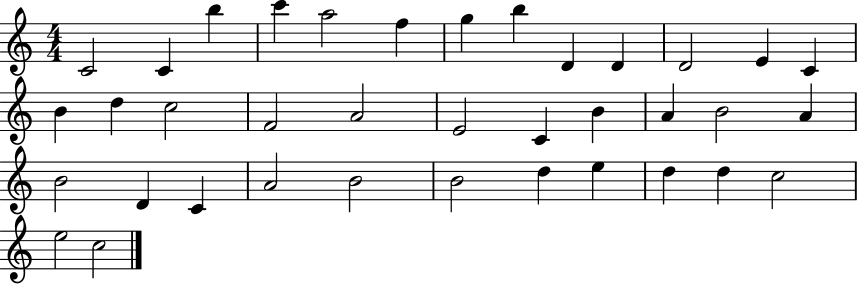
C4/h C4/q B5/q C6/q A5/h F5/q G5/q B5/q D4/q D4/q D4/h E4/q C4/q B4/q D5/q C5/h F4/h A4/h E4/h C4/q B4/q A4/q B4/h A4/q B4/h D4/q C4/q A4/h B4/h B4/h D5/q E5/q D5/q D5/q C5/h E5/h C5/h